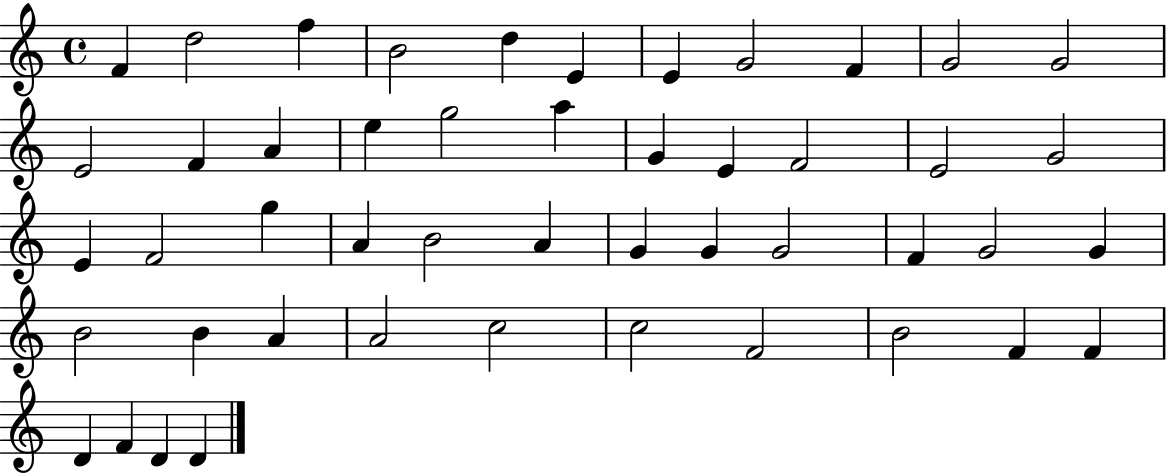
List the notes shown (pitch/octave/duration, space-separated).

F4/q D5/h F5/q B4/h D5/q E4/q E4/q G4/h F4/q G4/h G4/h E4/h F4/q A4/q E5/q G5/h A5/q G4/q E4/q F4/h E4/h G4/h E4/q F4/h G5/q A4/q B4/h A4/q G4/q G4/q G4/h F4/q G4/h G4/q B4/h B4/q A4/q A4/h C5/h C5/h F4/h B4/h F4/q F4/q D4/q F4/q D4/q D4/q